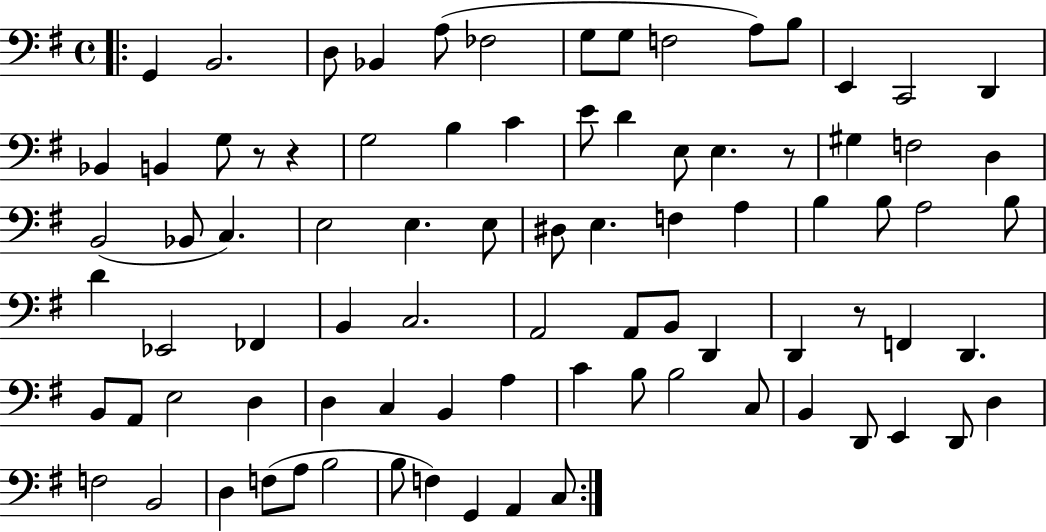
G2/q B2/h. D3/e Bb2/q A3/e Fb3/h G3/e G3/e F3/h A3/e B3/e E2/q C2/h D2/q Bb2/q B2/q G3/e R/e R/q G3/h B3/q C4/q E4/e D4/q E3/e E3/q. R/e G#3/q F3/h D3/q B2/h Bb2/e C3/q. E3/h E3/q. E3/e D#3/e E3/q. F3/q A3/q B3/q B3/e A3/h B3/e D4/q Eb2/h Fb2/q B2/q C3/h. A2/h A2/e B2/e D2/q D2/q R/e F2/q D2/q. B2/e A2/e E3/h D3/q D3/q C3/q B2/q A3/q C4/q B3/e B3/h C3/e B2/q D2/e E2/q D2/e D3/q F3/h B2/h D3/q F3/e A3/e B3/h B3/e F3/q G2/q A2/q C3/e